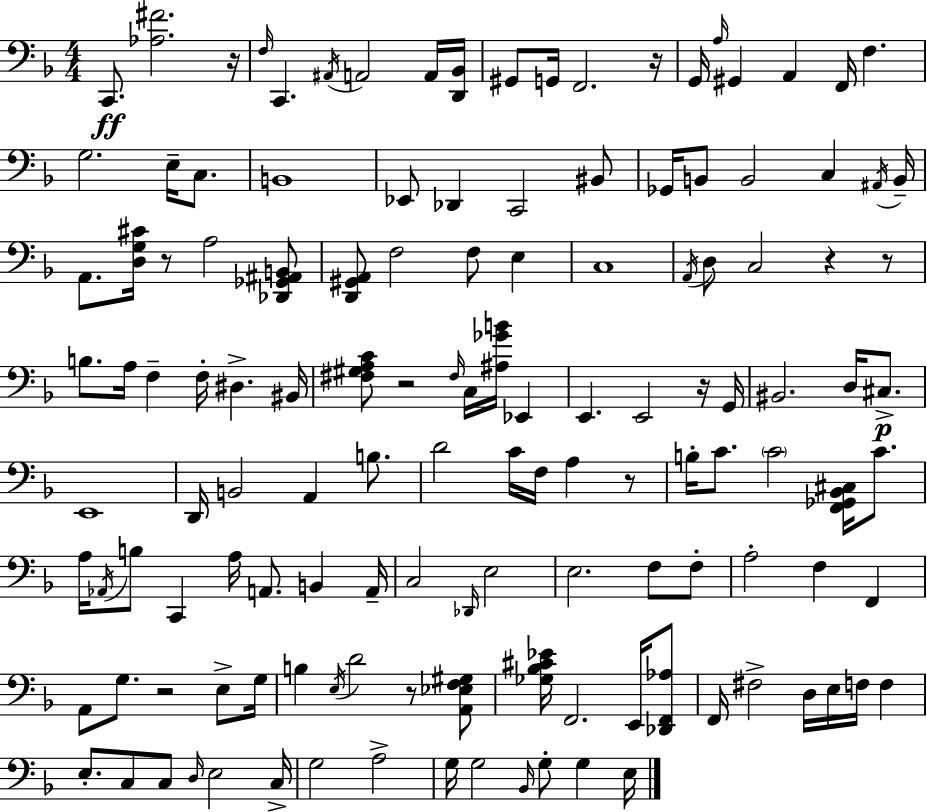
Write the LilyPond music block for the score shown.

{
  \clef bass
  \numericTimeSignature
  \time 4/4
  \key f \major
  c,8.\ff <aes fis'>2. r16 | \grace { f16 } c,4. \acciaccatura { ais,16 } a,2 a,16 <d, bes,>16 | gis,8 g,16 f,2. r16 | g,16 \grace { a16 } gis,4 a,4 f,16 f4. | \break g2. e16-- c8. | b,1 | ees,8 des,4 c,2 bis,8 | ges,16 b,8 b,2 c4 \acciaccatura { ais,16 } b,16-- | \break a,8. <d g cis'>16 r8 a2 <des, ges, ais, b,>8 | <d, gis, a,>8 f2 f8 e4 | c1 | \acciaccatura { a,16 } d8 c2 r4 r8 | \break b8. a16 f4-- f16-. dis4.-> bis,16 | <fis gis a c'>8 r2 \grace { fis16 } c16 <ais ges' b'>16 ees,4 | e,4. e,2 r16 g,16 | bis,2. d16 cis8.->\p | \break e,1 | d,16 b,2 a,4 b8. | d'2 c'16 f16 a4 r8 | b16-. c'8. \parenthesize c'2 <f, ges, bes, cis>16 c'8. | \break a16 \acciaccatura { aes,16 } b8 c,4 a16 a,8. b,4 a,16-- | c2 \grace { des,16 } e2 | e2. f8 f8-. | a2-. f4 f,4 | \break a,8 g8. r2 e8-> g16 | b4 \acciaccatura { e16 } d'2 r8 <a, ees f gis>8 | <ges bes cis' ees'>16 f,2. e,16 <des, f, aes>8 | f,16 fis2-> d16 e16 f16 f4 | \break e8.-. c8 c8 \grace { d16 } e2 c16-> | g2 a2-> | g16 g2 \grace { bes,16 } g8-. g4 e16 | \bar "|."
}